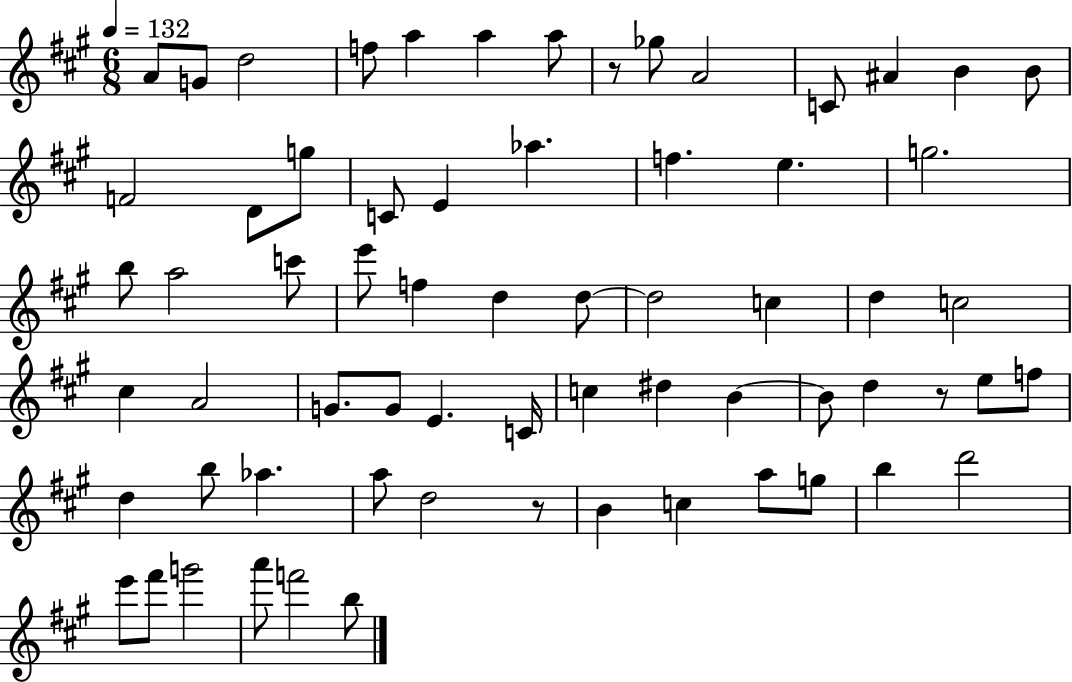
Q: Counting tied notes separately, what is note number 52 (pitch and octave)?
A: B4